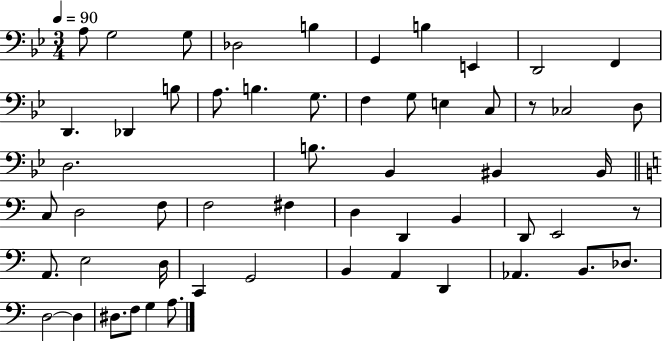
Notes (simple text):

A3/e G3/h G3/e Db3/h B3/q G2/q B3/q E2/q D2/h F2/q D2/q. Db2/q B3/e A3/e. B3/q. G3/e. F3/q G3/e E3/q C3/e R/e Cb3/h D3/e D3/h. B3/e. Bb2/q B#2/q B#2/s C3/e D3/h F3/e F3/h F#3/q D3/q D2/q B2/q D2/e E2/h R/e A2/e. E3/h D3/s C2/q G2/h B2/q A2/q D2/q Ab2/q. B2/e. Db3/e. D3/h D3/q D#3/e. F3/e G3/q A3/e.